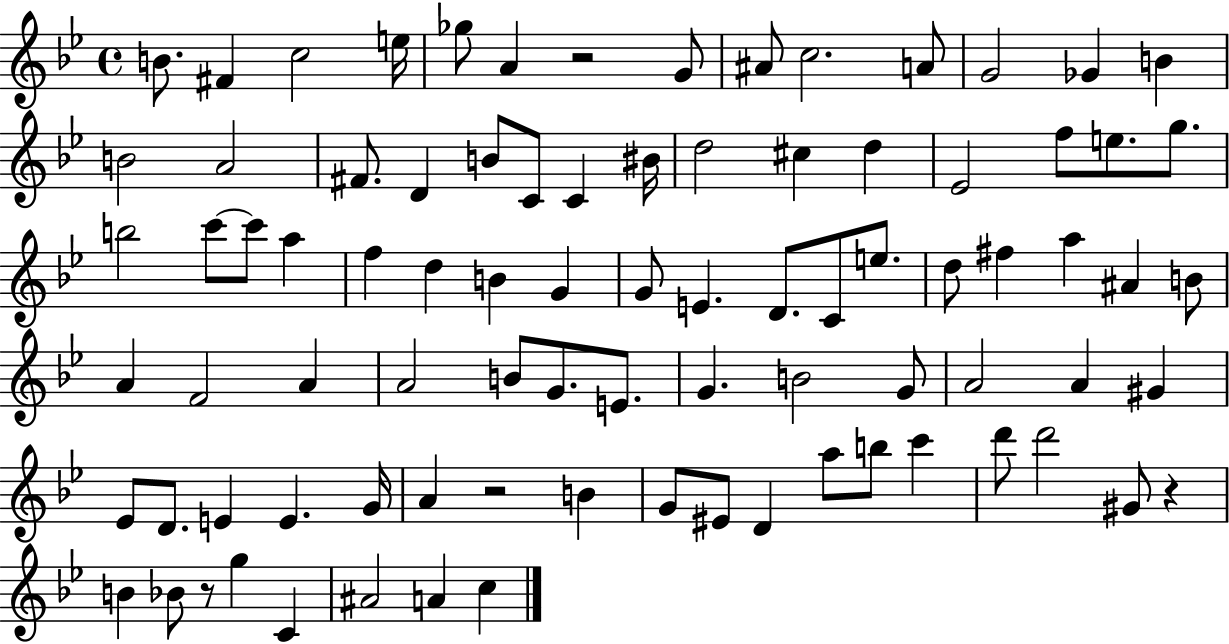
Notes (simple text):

B4/e. F#4/q C5/h E5/s Gb5/e A4/q R/h G4/e A#4/e C5/h. A4/e G4/h Gb4/q B4/q B4/h A4/h F#4/e. D4/q B4/e C4/e C4/q B#4/s D5/h C#5/q D5/q Eb4/h F5/e E5/e. G5/e. B5/h C6/e C6/e A5/q F5/q D5/q B4/q G4/q G4/e E4/q. D4/e. C4/e E5/e. D5/e F#5/q A5/q A#4/q B4/e A4/q F4/h A4/q A4/h B4/e G4/e. E4/e. G4/q. B4/h G4/e A4/h A4/q G#4/q Eb4/e D4/e. E4/q E4/q. G4/s A4/q R/h B4/q G4/e E#4/e D4/q A5/e B5/e C6/q D6/e D6/h G#4/e R/q B4/q Bb4/e R/e G5/q C4/q A#4/h A4/q C5/q